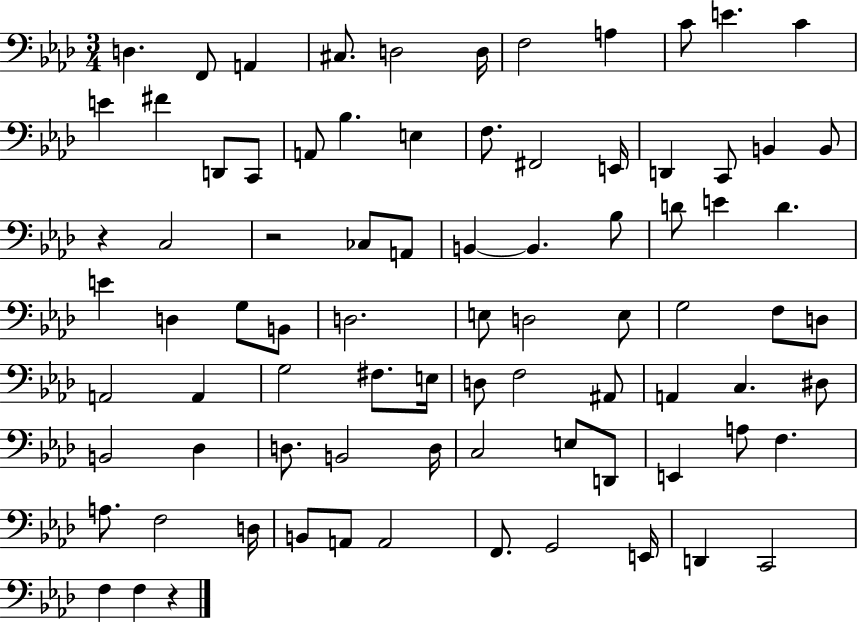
X:1
T:
M:3/4
L:1/8
K:Ab clef=bass
=D,3 F,, =A,,2 | ^C,3/2 =D,4 =D,/2 | F,4 =A,2 | C =E3 C2 |
=E2 ^F2 =D,, C,, | =A,, B,3 =E,2 | F,3/2 ^F,,4 =E,,/2 | =D,,2 C,, =B,,2 =B,, |
z2 C,4 | z4 _C, =A,, | =B,,2- =B,,3 _B, | =D =E2 =D3 |
=E2 =D,2 G, =B,, | =D,6 | =E, =D,4 =E, | G,4 F, =D, |
=A,,4 =A,,2 | G,4 ^F,3/2 =E,/2 | =D, F,4 ^A,, | =A,,2 C,3 ^D, |
=B,,4 D,2 | =D,3/2 =B,,4 =D,/2 | C,4 =E, =D,, | =E,,2 =A, F,3 |
=A,3/2 F,4 =D,/2 | =B,, =A,, =A,,4 | F,,3/2 G,,4 =E,,/2 | =D,,2 C,,4 |
F,2 F,2 z2 |]